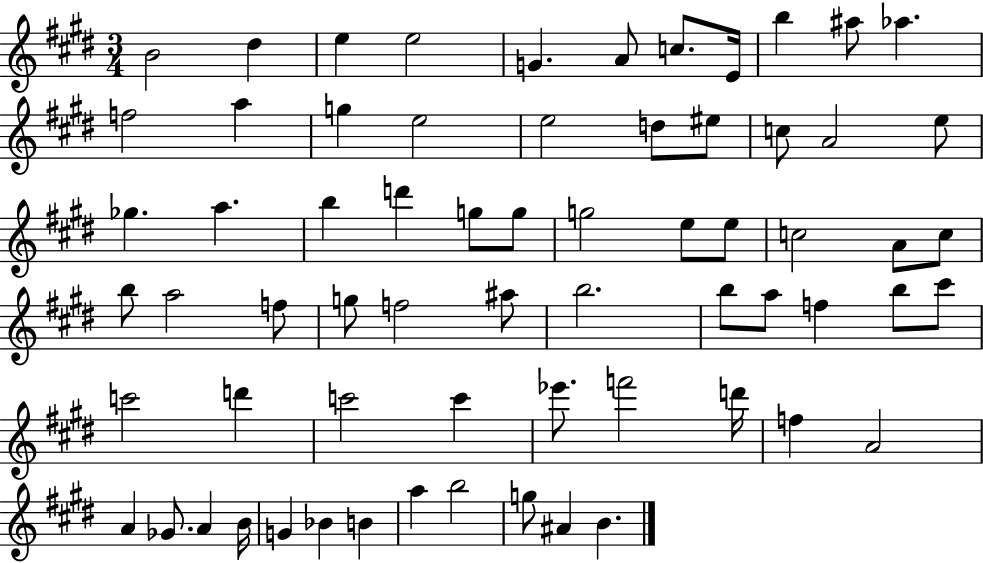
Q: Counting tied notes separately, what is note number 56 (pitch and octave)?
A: Gb4